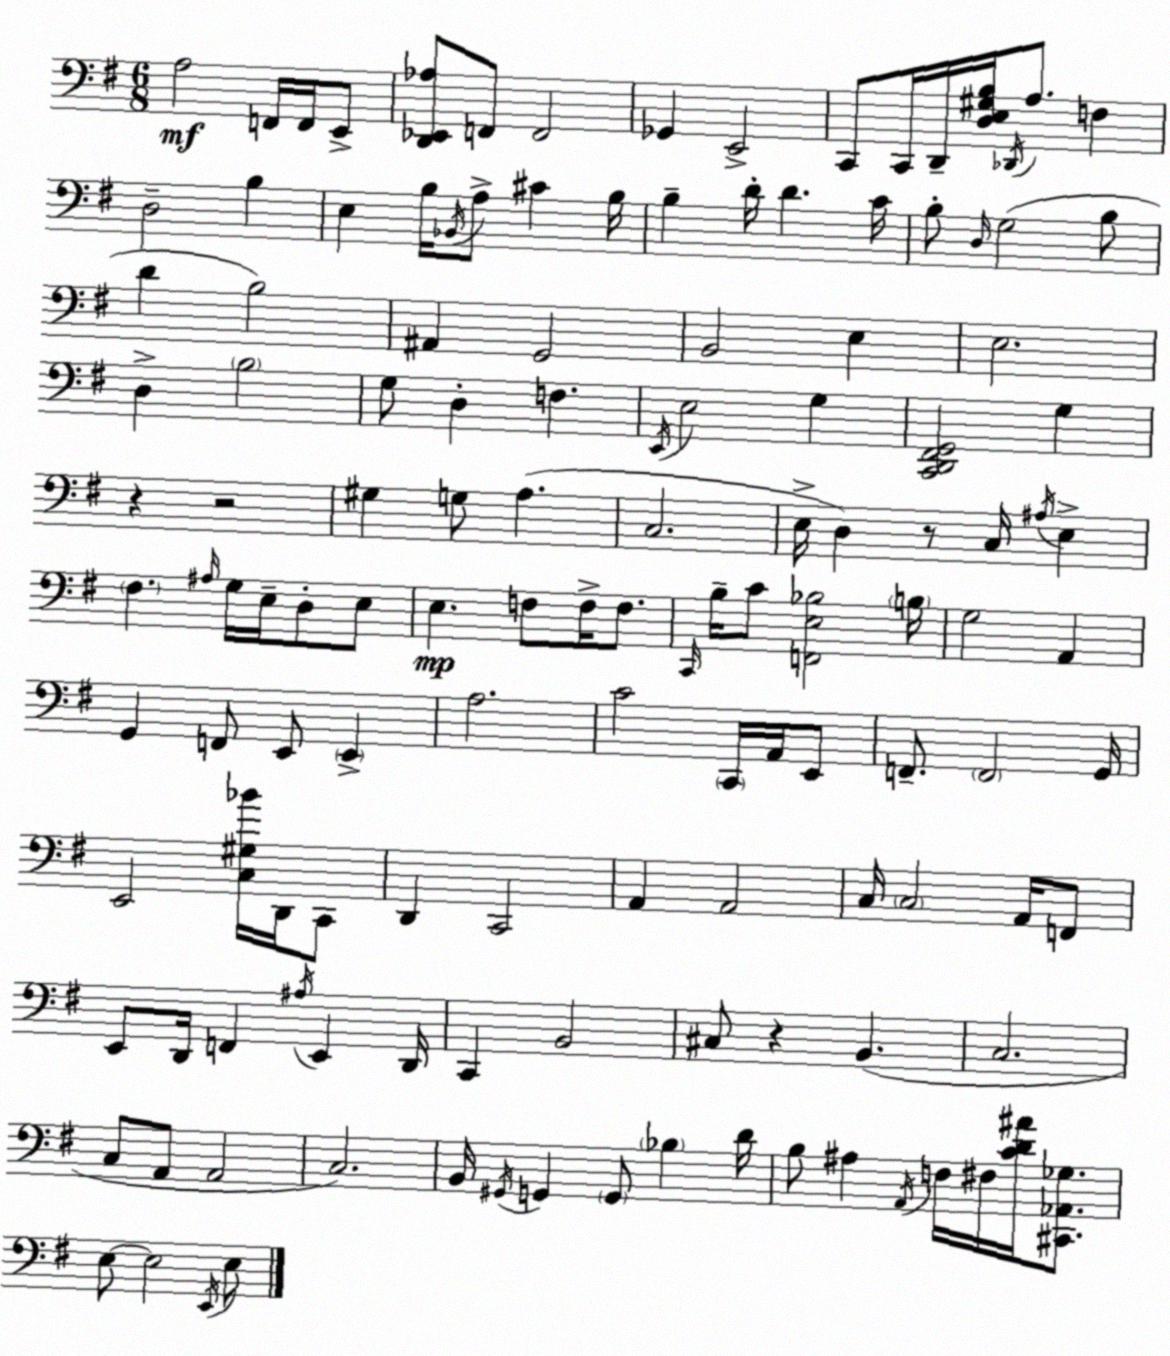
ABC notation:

X:1
T:
M:6/8
L:1/8
K:G clef=bass
!mf!A,4 =F,,/2 =F,,/2 !accent!E,, | [D,,_E,,_A,] =F,, =F,,4 | _G,,2 !accent!E,,4 | C,, C,,/2 !tenuto!D,,/2 [D,E,^G,B,]/2 {/_D,,/2} A,3/2 =F,2 |
!tenuto!D,4 B,2 | E,2 B,/2 {/_B,,/2} !accent!A, ^C2 =B,/2 | !tenuto!B,2 .D/2 D3 C/2 | .B, {D,/2} (G,4 B, |
D2 B,4) | ^A,,2 G,,4 | B,,4 E,2 | E,6 |
!accent!D,2 B,4 | G, .D,2 =F,3 | {/E,,/2} E,4 G,2 | [C,,D,,F,,G,,]4 G,2 |
z2 z4 | ^G,2 =G, (A,3 | C,6 | !accent!E,/2 D,2) z C,/2 {/^A,/2} !accent!E,2 |
F,3 {^A,/2} G,/2 !tenuto!E,/2 .D, E, | !mp!E,3 =F, !accent!=F,/2 =F,3/2 | {C,,/2} !tenuto!B,/2 C [=F,,E,_B,]4 =B,/2 | G,4 A,,2 |
G,,2 =F,, E,, !accent!E,,2 | A,6 | C4 C,,/2 A,,/2 E,, | !tenuto!=F,,3/2 =F,,4 G,,/2 |
E,,4 [C,^G,_B]/2 D,,/2 C,, | D,,2 C,,4 | A,,2 A,,4 | C,/2 C,4 A,,/2 =F,, |
E,, D,,/2 =F,,2 {/^A,/2} E,,2 D,,/2 | C,,2 B,,4 | ^C, z2 (B,,3 | C,6 |
C, A,, A,,4 | C,6) | B,,/2 {/^G,,/2} =G,,2 =G,, _B,2 D/2 | B, ^A,2 {/=A,,/2} =F,/2 ^F,/2 [CD^A]/2 [^C,,_A,,_G,]3/2 |
E,- E,4 {/E,,/2} E, |]